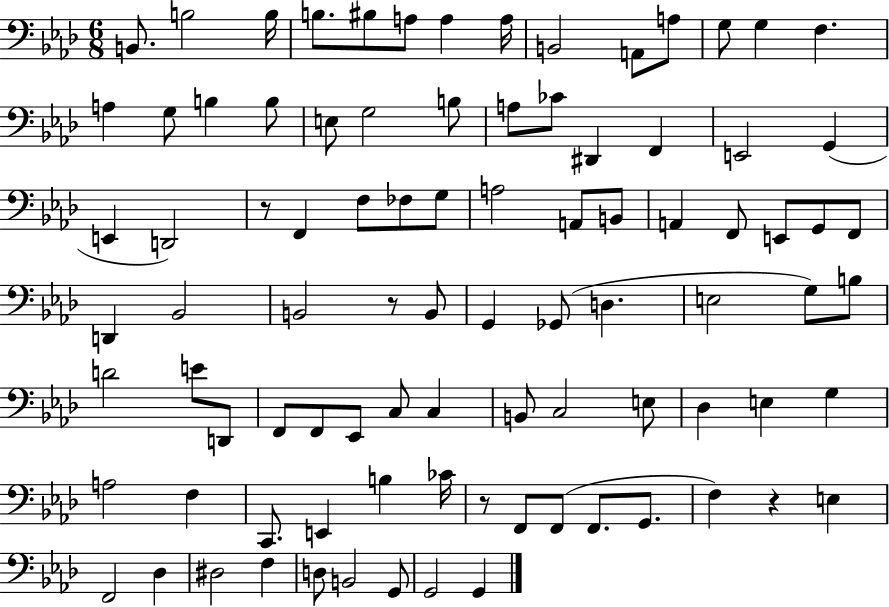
X:1
T:
M:6/8
L:1/8
K:Ab clef=bass
=B,,3/2 =B,4 =B,/2 | =B,3/2 ^B, =A, =A,2 =A,/2 | =B,,4 =A,, =A, | G, G,2 F,3 |
=A,2 G, =B,2 =B, | =E, G,4 =B, | =A, _C ^D,,2 F,,2 | =E,,4 (G,,2 |
=E,,2 =D,,4) | z F,,2 F, _F, G, | =A,4 =A,, =B,, | =A,,2 F,, =E,, G,, F,, |
=D,,2 B,,4 | =B,,4 z =B,, | G,,2 (_G,, =D,3 | =E,4 G,) =B, |
=D4 =E =D,, | F,, F,, E,, C, C,2 | =B,, C,4 =E, | D,2 =E,2 G,2 |
=A,4 F,2 | C,,3/2 =E,,2 =B,2 _C/2 | z F,, (F,, F,,3/2 G,,3/2 | F,2) z2 =E,2 |
F,,4 D,2 | ^D,4 F,2 | =D, =B,,4 G,, | G,,4 G,,2 |]